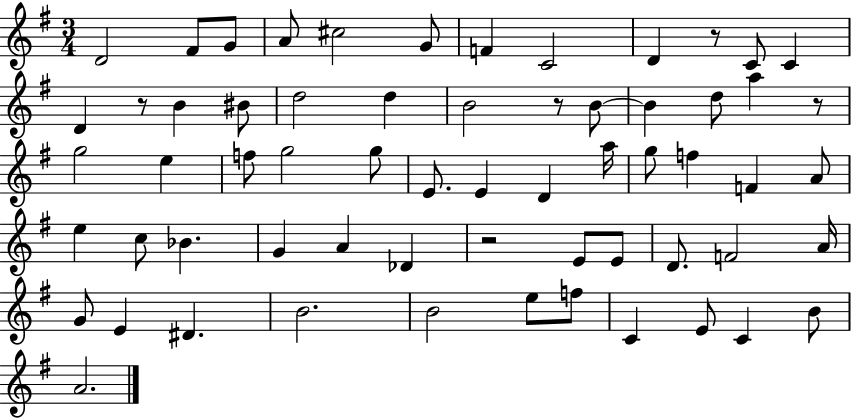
D4/h F#4/e G4/e A4/e C#5/h G4/e F4/q C4/h D4/q R/e C4/e C4/q D4/q R/e B4/q B#4/e D5/h D5/q B4/h R/e B4/e B4/q D5/e A5/q R/e G5/h E5/q F5/e G5/h G5/e E4/e. E4/q D4/q A5/s G5/e F5/q F4/q A4/e E5/q C5/e Bb4/q. G4/q A4/q Db4/q R/h E4/e E4/e D4/e. F4/h A4/s G4/e E4/q D#4/q. B4/h. B4/h E5/e F5/e C4/q E4/e C4/q B4/e A4/h.